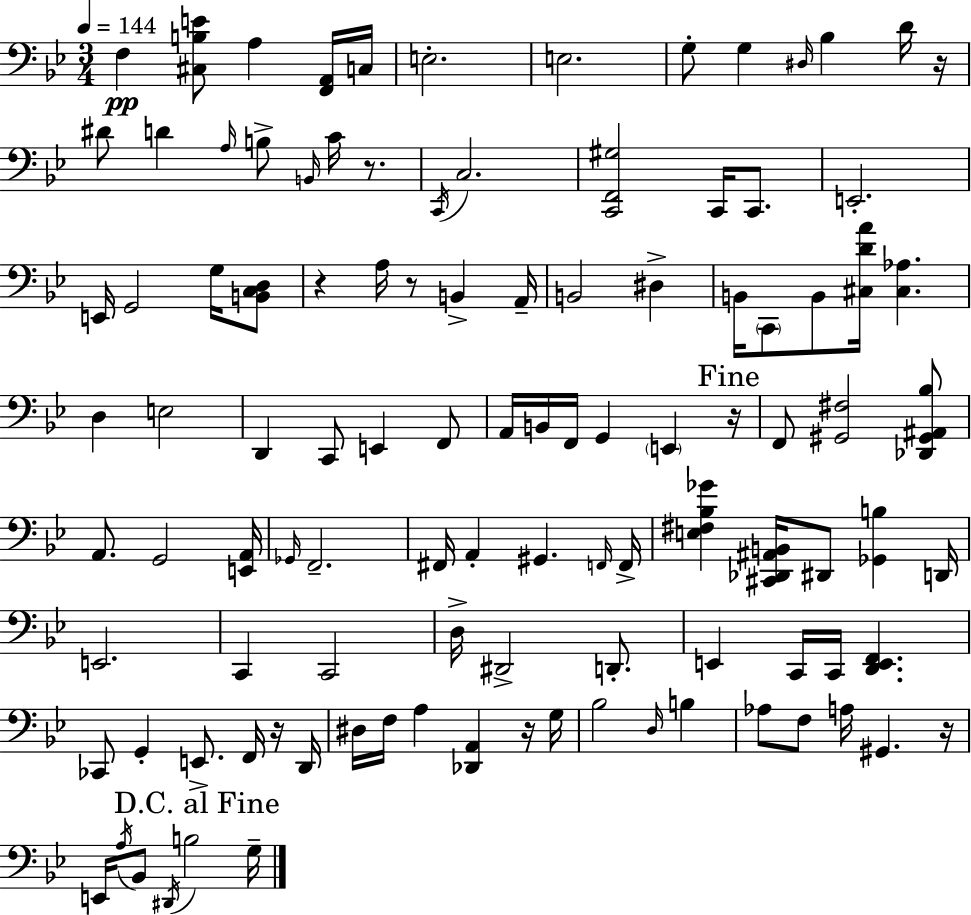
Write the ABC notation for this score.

X:1
T:
M:3/4
L:1/8
Q:1/4=144
K:Gm clef=bass
!pp!F,2 [^C,=B,=E] A,2 [F,,A,,]/2 =C,/2 | .=E,6 | =E,6 | .G, G,2 {^D,/2} B,2 =D/2 z/2 |
^D =D2 {A,/2} !accent!=B, {=B,,/2} C/2 z3/2 | {/C,,/2} C,6 | [C,,F,,^G,]4 C,,/2 C,,3/2 | .=E,,6 |
=E,,/2 G,,4 G,/2 [=B,,C,D,] | z2 A,/2 z !accent!=B,,2 !tenuto!A,,/2 | =B,,4 !accent!^D,2 | =B,,/2 C,, =B,, [^C,DA]/2 [^C,_A,]3 |
D,2 =E,4 | D,,2 C,, =E,,2 F,, | A,,/2 =B,,/2 F,,/2 G,,2 =E,,2 z/2 "^Fine"| F,, [^G,,^F,]4 [_D,,^G,,^A,,B,] |
A,,3/2 G,,4 [=E,,A,,]/2 | {_G,,/2} !tenuto!F,,6 | ^F,,/2 .A,,2 ^G,,3 {=F,,/2} !accent!=F,,/2 | [=E,^F,B,_G]2 [^C,,_D,,^A,,=B,,]/2 ^D,, [_G,,=B,]2 =D,,/2 |
=E,,6 | C,,2 C,,4 | !accent!D,/2 !accent!^D,,4 .=D,,3/2 | =E,,2 C,,/2 C,,/2 [D,,=E,,F,,]3 |
_C,, .G,,2 !accent!=E,,3/2 F,,/2 z/2 D,,/2 | ^D,/2 F,/2 A,2 [_D,,A,,]2 z/2 G,/2 | B,4 {D,/2} =B,2 | _A, F, =A,/2 ^G,,3 z/2 |
=E,,/2 {/A,/2} B,, {/^D,,/2} =B,4 !tenuto!G,/2 "^D.C. al Fine"|]